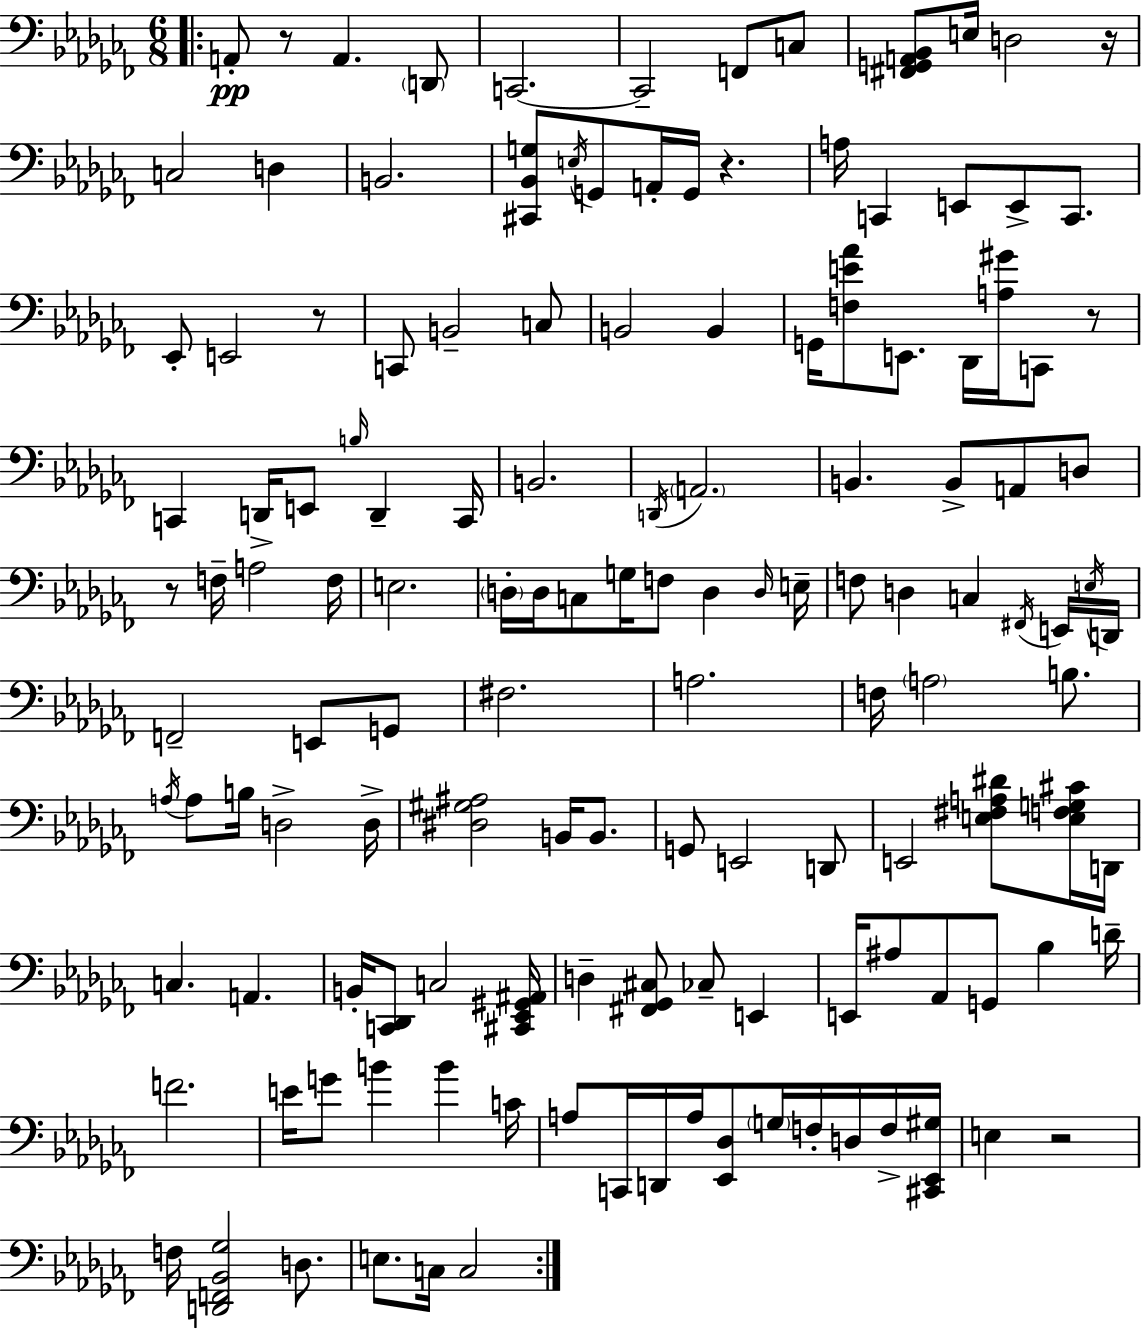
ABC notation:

X:1
T:
M:6/8
L:1/8
K:Abm clef=bass
|: !pp!.=A,, z =A,,3 =D,, | =C,,6- | !tenuto!=C,,4 =F,, =C, | [^F,,=G,,=A,,B,,] =E,/2 =D,4 z/2 |
=C,4 =D,2 | =B,,6 | [^C,,B,,=G,] {/=E,/2} =G,, .=A,,/2 =G,,/2 z3 | =A,/2 =C,,2 =E,, !accent!=E,, =C,,3/2 |
.E,, =E,,4 z | =C,, !tenuto!=B,,4 =C, | =B,,4 =B,,2 | =G,,/2 [=F,=EA] =E,,3/2 D,,/2 [=A,^G]/2 =C,, z |
=C,,2 !accent!=D,,/2 =E,, {=B,/2} !tenuto!=D,,2 =C,,/2 | =B,,6 | {/=D,,/2} =A,,6 | =B,,3 !accent!=B,, =A,, =D, |
z !tenuto!=F,/2 =A,4 =F,/2 | =E,6 | .=D,/2 =D,/2 =C, =G,/2 =F, =D,2 {=D,/2} !tenuto!=E,/2 | =F, =D,2 =C,2 {/^F,,/2} =E,,/2 {/=E,/2} =D,,/2 |
!tenuto!=F,,4 =E,, =G,, | ^F,6 | =A,6 | =F,/2 =A,4 =B,3/2 |
{/=A,/2} =A, =B,/2 !accent!=D,4 !accent!=D,/2 | [^D,^G,^A,]4 =B,,/2 =B,,3/2 | =G,, =E,,4 =D,, | =E,,4 [=E,^F,=A,^D] [=E,=F,=G,^C]/2 =D,,/2 |
=C,3 =A,,3 | .=B,,/2 [=C,,D,,] =C,4 [^C,,E,,^G,,^A,,]/2 | !tenuto!=D,2 [^F,,G,,^C,] !tenuto!_C, =E,,2 | =E,,/2 ^A, _A,, =G,, B,2 !tenuto!=D/2 |
=F6 | =E/2 =G =B2 =B2 =C/2 | =A, =C,,/2 =D,,/2 =A,/2 [E,,_D,] =G,/2 .=F,/2 =D,/2 !accent!=F,/2 [^C,,E,,^G,]/2 | =E,2 z4 |
=F,/2 [=D,,=F,,B,,G,]4 =D,3/2 | =E,3/2 =C,/2 =C,4 :|